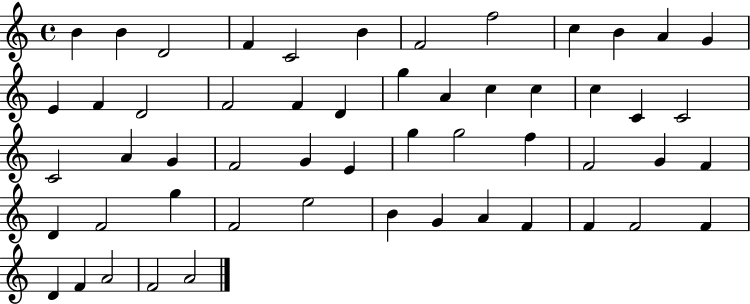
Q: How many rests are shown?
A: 0